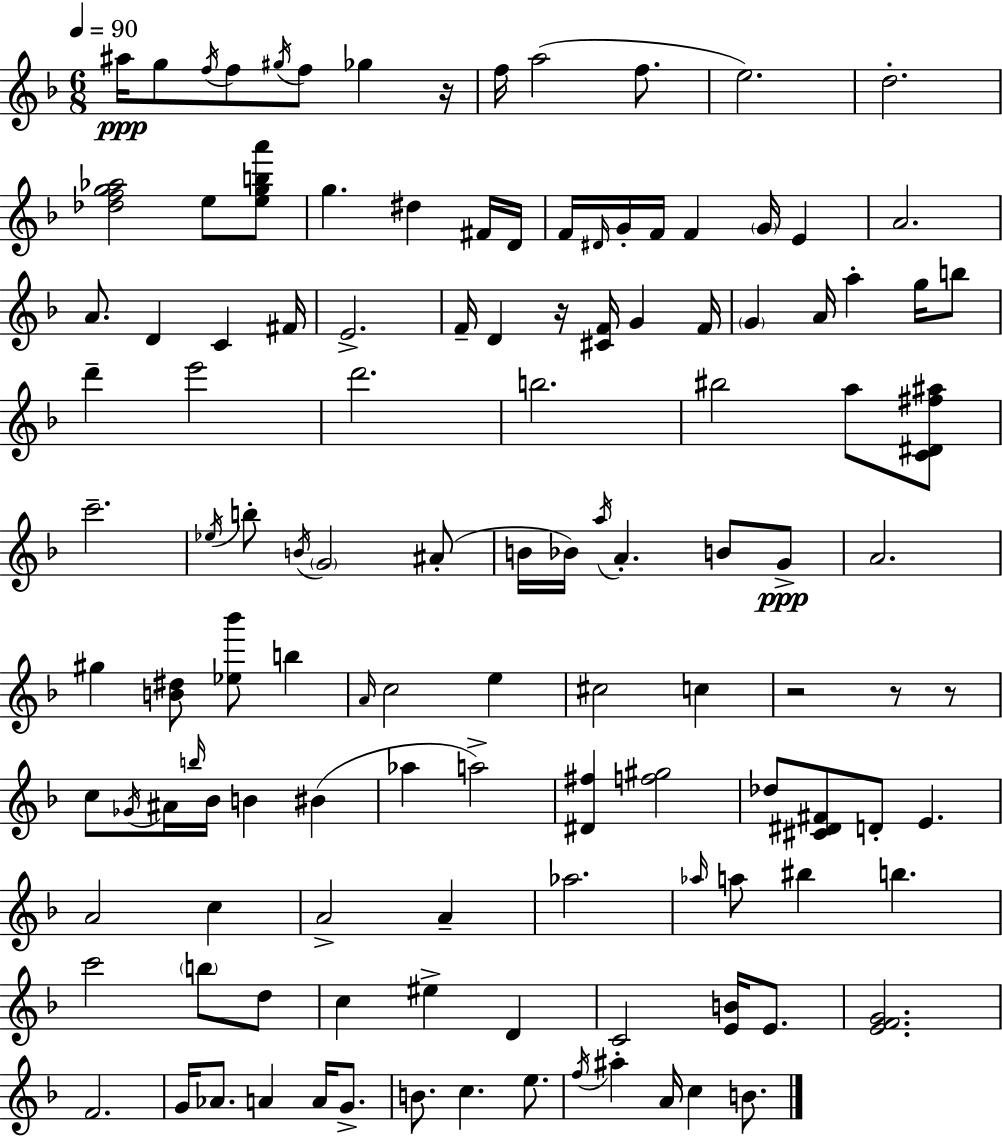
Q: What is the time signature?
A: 6/8